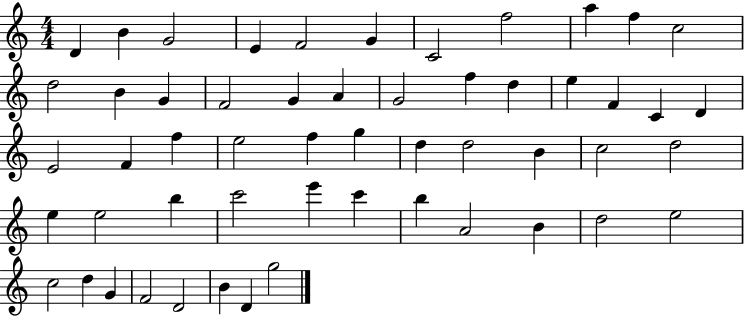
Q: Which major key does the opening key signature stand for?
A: C major